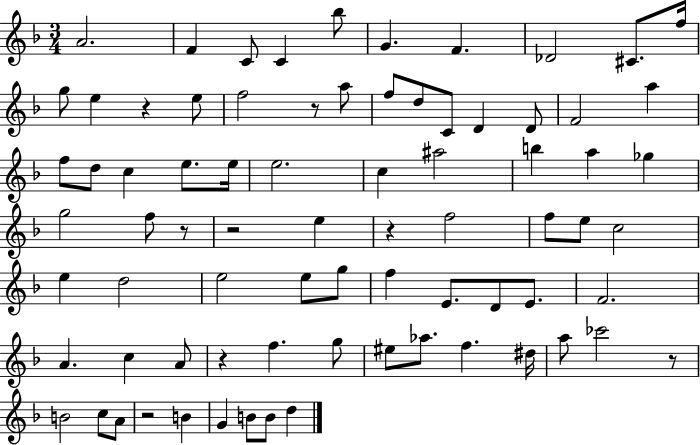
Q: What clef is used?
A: treble